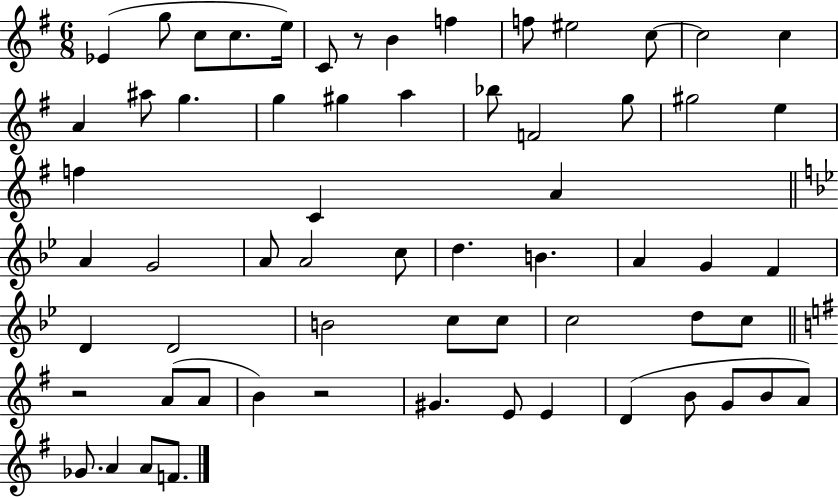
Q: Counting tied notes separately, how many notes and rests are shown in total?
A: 63